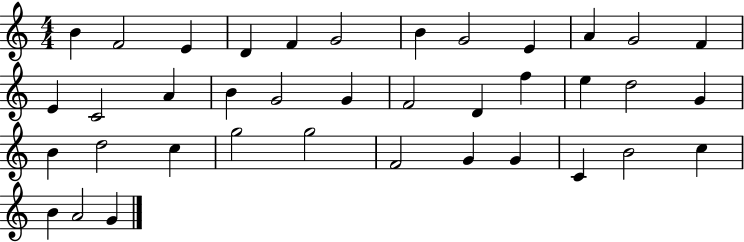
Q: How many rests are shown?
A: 0